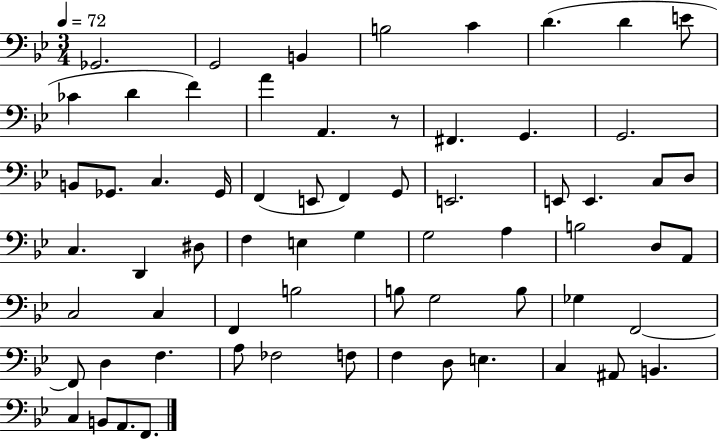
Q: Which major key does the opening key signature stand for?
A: Bb major